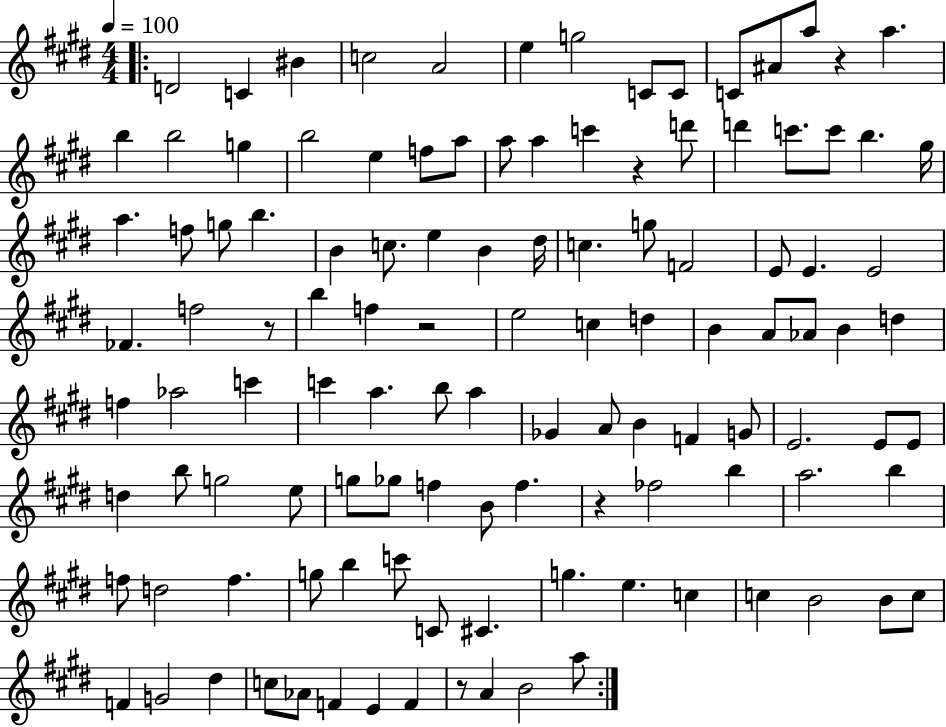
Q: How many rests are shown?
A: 6